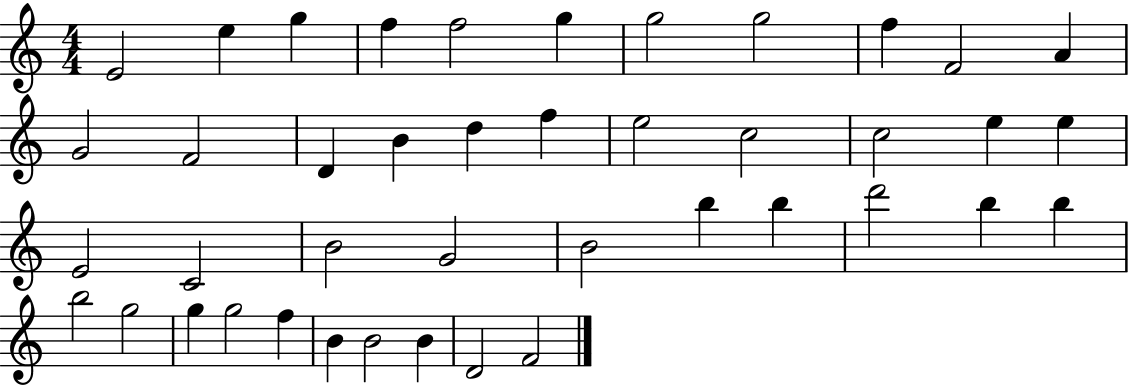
{
  \clef treble
  \numericTimeSignature
  \time 4/4
  \key c \major
  e'2 e''4 g''4 | f''4 f''2 g''4 | g''2 g''2 | f''4 f'2 a'4 | \break g'2 f'2 | d'4 b'4 d''4 f''4 | e''2 c''2 | c''2 e''4 e''4 | \break e'2 c'2 | b'2 g'2 | b'2 b''4 b''4 | d'''2 b''4 b''4 | \break b''2 g''2 | g''4 g''2 f''4 | b'4 b'2 b'4 | d'2 f'2 | \break \bar "|."
}